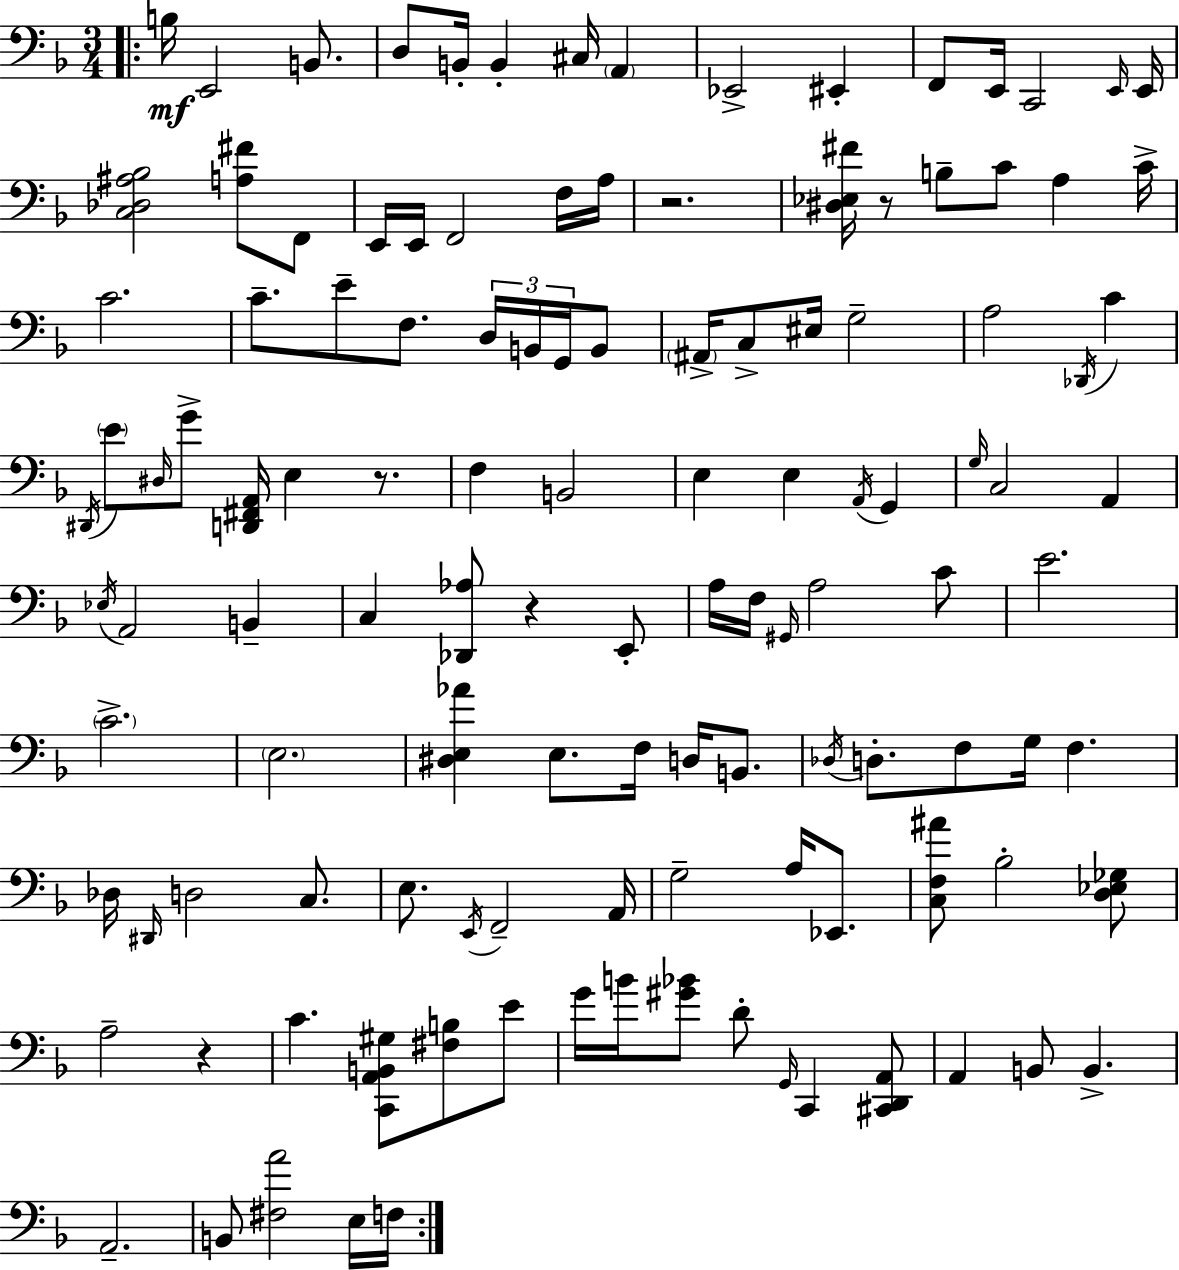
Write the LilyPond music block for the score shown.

{
  \clef bass
  \numericTimeSignature
  \time 3/4
  \key d \minor
  \repeat volta 2 { \bar ".|:" b16\mf e,2 b,8. | d8 b,16-. b,4-. cis16 \parenthesize a,4 | ees,2-> eis,4-. | f,8 e,16 c,2 \grace { e,16 } e,16 | \break <c des ais bes>2 <a fis'>8 f,8 | e,16 e,16 f,2 f16 a16 | r2. | <dis ees fis'>16 r8 b8-- c'8 a4 c'16-> | \break c'2. | c'8.-- e'8-- f8. \tuplet 3/2 { d16 b,16 g,16 } b,8 | \parenthesize ais,16-> c8-> eis16 g2-- | a2 \acciaccatura { des,16 } c'4 | \break \acciaccatura { dis,16 } \parenthesize e'8 \grace { dis16 } g'8-> <d, fis, a,>16 e4 r8. | f4 b,2 | e4 e4 \acciaccatura { a,16 } g,4 | \grace { g16 } c2 a,4 | \break \acciaccatura { ees16 } a,2 b,4-- | c4 <des, aes>8 r4 e,8-. | a16 f16 \grace { gis,16 } a2 c'8 | e'2. | \break \parenthesize c'2.-> | \parenthesize e2. | <dis e aes'>4 e8. f16 d16 b,8. | \acciaccatura { des16 } d8.-. f8 g16 f4. | \break des16 \grace { dis,16 } d2 c8. | e8. \acciaccatura { e,16 } f,2-- a,16 | g2-- a16 ees,8. | <c f ais'>8 bes2-. <d ees ges>8 | \break a2-- r4 | c'4. <c, a, b, gis>8 <fis b>8 e'8 | g'16 b'16 <gis' bes'>8 d'8-. \grace { g,16 } c,4 <cis, d, a,>8 | a,4 b,8 b,4.-> | \break a,2.-- | b,8 <fis a'>2 e16 f16 | }
}